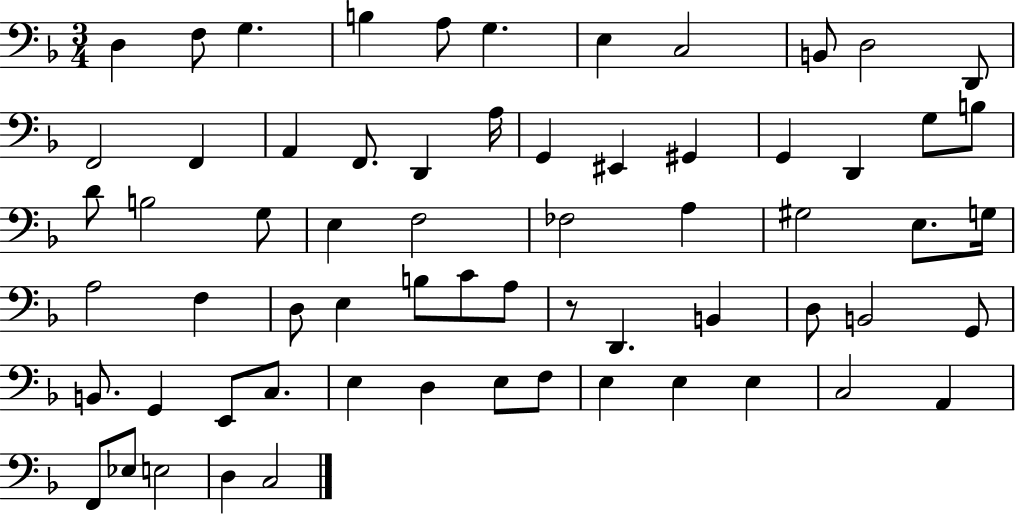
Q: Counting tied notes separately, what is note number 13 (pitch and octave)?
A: F2